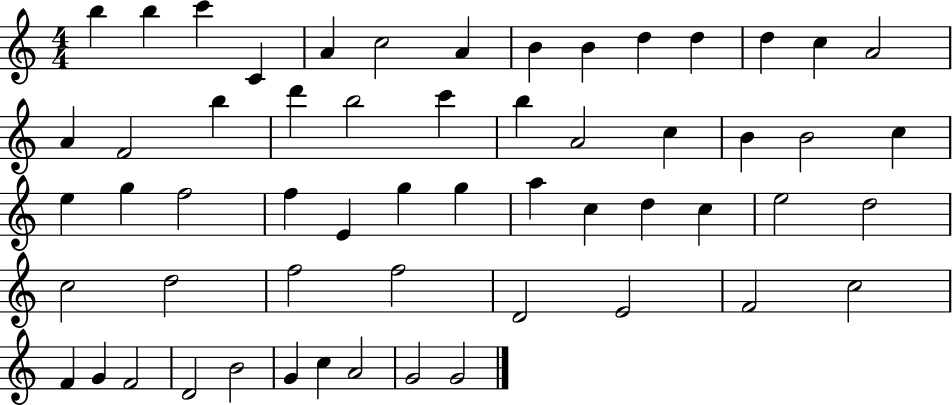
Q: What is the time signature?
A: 4/4